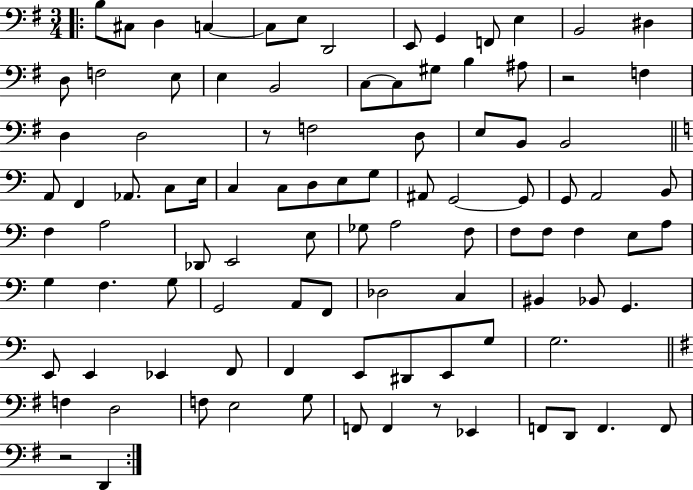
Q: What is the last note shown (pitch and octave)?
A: D2